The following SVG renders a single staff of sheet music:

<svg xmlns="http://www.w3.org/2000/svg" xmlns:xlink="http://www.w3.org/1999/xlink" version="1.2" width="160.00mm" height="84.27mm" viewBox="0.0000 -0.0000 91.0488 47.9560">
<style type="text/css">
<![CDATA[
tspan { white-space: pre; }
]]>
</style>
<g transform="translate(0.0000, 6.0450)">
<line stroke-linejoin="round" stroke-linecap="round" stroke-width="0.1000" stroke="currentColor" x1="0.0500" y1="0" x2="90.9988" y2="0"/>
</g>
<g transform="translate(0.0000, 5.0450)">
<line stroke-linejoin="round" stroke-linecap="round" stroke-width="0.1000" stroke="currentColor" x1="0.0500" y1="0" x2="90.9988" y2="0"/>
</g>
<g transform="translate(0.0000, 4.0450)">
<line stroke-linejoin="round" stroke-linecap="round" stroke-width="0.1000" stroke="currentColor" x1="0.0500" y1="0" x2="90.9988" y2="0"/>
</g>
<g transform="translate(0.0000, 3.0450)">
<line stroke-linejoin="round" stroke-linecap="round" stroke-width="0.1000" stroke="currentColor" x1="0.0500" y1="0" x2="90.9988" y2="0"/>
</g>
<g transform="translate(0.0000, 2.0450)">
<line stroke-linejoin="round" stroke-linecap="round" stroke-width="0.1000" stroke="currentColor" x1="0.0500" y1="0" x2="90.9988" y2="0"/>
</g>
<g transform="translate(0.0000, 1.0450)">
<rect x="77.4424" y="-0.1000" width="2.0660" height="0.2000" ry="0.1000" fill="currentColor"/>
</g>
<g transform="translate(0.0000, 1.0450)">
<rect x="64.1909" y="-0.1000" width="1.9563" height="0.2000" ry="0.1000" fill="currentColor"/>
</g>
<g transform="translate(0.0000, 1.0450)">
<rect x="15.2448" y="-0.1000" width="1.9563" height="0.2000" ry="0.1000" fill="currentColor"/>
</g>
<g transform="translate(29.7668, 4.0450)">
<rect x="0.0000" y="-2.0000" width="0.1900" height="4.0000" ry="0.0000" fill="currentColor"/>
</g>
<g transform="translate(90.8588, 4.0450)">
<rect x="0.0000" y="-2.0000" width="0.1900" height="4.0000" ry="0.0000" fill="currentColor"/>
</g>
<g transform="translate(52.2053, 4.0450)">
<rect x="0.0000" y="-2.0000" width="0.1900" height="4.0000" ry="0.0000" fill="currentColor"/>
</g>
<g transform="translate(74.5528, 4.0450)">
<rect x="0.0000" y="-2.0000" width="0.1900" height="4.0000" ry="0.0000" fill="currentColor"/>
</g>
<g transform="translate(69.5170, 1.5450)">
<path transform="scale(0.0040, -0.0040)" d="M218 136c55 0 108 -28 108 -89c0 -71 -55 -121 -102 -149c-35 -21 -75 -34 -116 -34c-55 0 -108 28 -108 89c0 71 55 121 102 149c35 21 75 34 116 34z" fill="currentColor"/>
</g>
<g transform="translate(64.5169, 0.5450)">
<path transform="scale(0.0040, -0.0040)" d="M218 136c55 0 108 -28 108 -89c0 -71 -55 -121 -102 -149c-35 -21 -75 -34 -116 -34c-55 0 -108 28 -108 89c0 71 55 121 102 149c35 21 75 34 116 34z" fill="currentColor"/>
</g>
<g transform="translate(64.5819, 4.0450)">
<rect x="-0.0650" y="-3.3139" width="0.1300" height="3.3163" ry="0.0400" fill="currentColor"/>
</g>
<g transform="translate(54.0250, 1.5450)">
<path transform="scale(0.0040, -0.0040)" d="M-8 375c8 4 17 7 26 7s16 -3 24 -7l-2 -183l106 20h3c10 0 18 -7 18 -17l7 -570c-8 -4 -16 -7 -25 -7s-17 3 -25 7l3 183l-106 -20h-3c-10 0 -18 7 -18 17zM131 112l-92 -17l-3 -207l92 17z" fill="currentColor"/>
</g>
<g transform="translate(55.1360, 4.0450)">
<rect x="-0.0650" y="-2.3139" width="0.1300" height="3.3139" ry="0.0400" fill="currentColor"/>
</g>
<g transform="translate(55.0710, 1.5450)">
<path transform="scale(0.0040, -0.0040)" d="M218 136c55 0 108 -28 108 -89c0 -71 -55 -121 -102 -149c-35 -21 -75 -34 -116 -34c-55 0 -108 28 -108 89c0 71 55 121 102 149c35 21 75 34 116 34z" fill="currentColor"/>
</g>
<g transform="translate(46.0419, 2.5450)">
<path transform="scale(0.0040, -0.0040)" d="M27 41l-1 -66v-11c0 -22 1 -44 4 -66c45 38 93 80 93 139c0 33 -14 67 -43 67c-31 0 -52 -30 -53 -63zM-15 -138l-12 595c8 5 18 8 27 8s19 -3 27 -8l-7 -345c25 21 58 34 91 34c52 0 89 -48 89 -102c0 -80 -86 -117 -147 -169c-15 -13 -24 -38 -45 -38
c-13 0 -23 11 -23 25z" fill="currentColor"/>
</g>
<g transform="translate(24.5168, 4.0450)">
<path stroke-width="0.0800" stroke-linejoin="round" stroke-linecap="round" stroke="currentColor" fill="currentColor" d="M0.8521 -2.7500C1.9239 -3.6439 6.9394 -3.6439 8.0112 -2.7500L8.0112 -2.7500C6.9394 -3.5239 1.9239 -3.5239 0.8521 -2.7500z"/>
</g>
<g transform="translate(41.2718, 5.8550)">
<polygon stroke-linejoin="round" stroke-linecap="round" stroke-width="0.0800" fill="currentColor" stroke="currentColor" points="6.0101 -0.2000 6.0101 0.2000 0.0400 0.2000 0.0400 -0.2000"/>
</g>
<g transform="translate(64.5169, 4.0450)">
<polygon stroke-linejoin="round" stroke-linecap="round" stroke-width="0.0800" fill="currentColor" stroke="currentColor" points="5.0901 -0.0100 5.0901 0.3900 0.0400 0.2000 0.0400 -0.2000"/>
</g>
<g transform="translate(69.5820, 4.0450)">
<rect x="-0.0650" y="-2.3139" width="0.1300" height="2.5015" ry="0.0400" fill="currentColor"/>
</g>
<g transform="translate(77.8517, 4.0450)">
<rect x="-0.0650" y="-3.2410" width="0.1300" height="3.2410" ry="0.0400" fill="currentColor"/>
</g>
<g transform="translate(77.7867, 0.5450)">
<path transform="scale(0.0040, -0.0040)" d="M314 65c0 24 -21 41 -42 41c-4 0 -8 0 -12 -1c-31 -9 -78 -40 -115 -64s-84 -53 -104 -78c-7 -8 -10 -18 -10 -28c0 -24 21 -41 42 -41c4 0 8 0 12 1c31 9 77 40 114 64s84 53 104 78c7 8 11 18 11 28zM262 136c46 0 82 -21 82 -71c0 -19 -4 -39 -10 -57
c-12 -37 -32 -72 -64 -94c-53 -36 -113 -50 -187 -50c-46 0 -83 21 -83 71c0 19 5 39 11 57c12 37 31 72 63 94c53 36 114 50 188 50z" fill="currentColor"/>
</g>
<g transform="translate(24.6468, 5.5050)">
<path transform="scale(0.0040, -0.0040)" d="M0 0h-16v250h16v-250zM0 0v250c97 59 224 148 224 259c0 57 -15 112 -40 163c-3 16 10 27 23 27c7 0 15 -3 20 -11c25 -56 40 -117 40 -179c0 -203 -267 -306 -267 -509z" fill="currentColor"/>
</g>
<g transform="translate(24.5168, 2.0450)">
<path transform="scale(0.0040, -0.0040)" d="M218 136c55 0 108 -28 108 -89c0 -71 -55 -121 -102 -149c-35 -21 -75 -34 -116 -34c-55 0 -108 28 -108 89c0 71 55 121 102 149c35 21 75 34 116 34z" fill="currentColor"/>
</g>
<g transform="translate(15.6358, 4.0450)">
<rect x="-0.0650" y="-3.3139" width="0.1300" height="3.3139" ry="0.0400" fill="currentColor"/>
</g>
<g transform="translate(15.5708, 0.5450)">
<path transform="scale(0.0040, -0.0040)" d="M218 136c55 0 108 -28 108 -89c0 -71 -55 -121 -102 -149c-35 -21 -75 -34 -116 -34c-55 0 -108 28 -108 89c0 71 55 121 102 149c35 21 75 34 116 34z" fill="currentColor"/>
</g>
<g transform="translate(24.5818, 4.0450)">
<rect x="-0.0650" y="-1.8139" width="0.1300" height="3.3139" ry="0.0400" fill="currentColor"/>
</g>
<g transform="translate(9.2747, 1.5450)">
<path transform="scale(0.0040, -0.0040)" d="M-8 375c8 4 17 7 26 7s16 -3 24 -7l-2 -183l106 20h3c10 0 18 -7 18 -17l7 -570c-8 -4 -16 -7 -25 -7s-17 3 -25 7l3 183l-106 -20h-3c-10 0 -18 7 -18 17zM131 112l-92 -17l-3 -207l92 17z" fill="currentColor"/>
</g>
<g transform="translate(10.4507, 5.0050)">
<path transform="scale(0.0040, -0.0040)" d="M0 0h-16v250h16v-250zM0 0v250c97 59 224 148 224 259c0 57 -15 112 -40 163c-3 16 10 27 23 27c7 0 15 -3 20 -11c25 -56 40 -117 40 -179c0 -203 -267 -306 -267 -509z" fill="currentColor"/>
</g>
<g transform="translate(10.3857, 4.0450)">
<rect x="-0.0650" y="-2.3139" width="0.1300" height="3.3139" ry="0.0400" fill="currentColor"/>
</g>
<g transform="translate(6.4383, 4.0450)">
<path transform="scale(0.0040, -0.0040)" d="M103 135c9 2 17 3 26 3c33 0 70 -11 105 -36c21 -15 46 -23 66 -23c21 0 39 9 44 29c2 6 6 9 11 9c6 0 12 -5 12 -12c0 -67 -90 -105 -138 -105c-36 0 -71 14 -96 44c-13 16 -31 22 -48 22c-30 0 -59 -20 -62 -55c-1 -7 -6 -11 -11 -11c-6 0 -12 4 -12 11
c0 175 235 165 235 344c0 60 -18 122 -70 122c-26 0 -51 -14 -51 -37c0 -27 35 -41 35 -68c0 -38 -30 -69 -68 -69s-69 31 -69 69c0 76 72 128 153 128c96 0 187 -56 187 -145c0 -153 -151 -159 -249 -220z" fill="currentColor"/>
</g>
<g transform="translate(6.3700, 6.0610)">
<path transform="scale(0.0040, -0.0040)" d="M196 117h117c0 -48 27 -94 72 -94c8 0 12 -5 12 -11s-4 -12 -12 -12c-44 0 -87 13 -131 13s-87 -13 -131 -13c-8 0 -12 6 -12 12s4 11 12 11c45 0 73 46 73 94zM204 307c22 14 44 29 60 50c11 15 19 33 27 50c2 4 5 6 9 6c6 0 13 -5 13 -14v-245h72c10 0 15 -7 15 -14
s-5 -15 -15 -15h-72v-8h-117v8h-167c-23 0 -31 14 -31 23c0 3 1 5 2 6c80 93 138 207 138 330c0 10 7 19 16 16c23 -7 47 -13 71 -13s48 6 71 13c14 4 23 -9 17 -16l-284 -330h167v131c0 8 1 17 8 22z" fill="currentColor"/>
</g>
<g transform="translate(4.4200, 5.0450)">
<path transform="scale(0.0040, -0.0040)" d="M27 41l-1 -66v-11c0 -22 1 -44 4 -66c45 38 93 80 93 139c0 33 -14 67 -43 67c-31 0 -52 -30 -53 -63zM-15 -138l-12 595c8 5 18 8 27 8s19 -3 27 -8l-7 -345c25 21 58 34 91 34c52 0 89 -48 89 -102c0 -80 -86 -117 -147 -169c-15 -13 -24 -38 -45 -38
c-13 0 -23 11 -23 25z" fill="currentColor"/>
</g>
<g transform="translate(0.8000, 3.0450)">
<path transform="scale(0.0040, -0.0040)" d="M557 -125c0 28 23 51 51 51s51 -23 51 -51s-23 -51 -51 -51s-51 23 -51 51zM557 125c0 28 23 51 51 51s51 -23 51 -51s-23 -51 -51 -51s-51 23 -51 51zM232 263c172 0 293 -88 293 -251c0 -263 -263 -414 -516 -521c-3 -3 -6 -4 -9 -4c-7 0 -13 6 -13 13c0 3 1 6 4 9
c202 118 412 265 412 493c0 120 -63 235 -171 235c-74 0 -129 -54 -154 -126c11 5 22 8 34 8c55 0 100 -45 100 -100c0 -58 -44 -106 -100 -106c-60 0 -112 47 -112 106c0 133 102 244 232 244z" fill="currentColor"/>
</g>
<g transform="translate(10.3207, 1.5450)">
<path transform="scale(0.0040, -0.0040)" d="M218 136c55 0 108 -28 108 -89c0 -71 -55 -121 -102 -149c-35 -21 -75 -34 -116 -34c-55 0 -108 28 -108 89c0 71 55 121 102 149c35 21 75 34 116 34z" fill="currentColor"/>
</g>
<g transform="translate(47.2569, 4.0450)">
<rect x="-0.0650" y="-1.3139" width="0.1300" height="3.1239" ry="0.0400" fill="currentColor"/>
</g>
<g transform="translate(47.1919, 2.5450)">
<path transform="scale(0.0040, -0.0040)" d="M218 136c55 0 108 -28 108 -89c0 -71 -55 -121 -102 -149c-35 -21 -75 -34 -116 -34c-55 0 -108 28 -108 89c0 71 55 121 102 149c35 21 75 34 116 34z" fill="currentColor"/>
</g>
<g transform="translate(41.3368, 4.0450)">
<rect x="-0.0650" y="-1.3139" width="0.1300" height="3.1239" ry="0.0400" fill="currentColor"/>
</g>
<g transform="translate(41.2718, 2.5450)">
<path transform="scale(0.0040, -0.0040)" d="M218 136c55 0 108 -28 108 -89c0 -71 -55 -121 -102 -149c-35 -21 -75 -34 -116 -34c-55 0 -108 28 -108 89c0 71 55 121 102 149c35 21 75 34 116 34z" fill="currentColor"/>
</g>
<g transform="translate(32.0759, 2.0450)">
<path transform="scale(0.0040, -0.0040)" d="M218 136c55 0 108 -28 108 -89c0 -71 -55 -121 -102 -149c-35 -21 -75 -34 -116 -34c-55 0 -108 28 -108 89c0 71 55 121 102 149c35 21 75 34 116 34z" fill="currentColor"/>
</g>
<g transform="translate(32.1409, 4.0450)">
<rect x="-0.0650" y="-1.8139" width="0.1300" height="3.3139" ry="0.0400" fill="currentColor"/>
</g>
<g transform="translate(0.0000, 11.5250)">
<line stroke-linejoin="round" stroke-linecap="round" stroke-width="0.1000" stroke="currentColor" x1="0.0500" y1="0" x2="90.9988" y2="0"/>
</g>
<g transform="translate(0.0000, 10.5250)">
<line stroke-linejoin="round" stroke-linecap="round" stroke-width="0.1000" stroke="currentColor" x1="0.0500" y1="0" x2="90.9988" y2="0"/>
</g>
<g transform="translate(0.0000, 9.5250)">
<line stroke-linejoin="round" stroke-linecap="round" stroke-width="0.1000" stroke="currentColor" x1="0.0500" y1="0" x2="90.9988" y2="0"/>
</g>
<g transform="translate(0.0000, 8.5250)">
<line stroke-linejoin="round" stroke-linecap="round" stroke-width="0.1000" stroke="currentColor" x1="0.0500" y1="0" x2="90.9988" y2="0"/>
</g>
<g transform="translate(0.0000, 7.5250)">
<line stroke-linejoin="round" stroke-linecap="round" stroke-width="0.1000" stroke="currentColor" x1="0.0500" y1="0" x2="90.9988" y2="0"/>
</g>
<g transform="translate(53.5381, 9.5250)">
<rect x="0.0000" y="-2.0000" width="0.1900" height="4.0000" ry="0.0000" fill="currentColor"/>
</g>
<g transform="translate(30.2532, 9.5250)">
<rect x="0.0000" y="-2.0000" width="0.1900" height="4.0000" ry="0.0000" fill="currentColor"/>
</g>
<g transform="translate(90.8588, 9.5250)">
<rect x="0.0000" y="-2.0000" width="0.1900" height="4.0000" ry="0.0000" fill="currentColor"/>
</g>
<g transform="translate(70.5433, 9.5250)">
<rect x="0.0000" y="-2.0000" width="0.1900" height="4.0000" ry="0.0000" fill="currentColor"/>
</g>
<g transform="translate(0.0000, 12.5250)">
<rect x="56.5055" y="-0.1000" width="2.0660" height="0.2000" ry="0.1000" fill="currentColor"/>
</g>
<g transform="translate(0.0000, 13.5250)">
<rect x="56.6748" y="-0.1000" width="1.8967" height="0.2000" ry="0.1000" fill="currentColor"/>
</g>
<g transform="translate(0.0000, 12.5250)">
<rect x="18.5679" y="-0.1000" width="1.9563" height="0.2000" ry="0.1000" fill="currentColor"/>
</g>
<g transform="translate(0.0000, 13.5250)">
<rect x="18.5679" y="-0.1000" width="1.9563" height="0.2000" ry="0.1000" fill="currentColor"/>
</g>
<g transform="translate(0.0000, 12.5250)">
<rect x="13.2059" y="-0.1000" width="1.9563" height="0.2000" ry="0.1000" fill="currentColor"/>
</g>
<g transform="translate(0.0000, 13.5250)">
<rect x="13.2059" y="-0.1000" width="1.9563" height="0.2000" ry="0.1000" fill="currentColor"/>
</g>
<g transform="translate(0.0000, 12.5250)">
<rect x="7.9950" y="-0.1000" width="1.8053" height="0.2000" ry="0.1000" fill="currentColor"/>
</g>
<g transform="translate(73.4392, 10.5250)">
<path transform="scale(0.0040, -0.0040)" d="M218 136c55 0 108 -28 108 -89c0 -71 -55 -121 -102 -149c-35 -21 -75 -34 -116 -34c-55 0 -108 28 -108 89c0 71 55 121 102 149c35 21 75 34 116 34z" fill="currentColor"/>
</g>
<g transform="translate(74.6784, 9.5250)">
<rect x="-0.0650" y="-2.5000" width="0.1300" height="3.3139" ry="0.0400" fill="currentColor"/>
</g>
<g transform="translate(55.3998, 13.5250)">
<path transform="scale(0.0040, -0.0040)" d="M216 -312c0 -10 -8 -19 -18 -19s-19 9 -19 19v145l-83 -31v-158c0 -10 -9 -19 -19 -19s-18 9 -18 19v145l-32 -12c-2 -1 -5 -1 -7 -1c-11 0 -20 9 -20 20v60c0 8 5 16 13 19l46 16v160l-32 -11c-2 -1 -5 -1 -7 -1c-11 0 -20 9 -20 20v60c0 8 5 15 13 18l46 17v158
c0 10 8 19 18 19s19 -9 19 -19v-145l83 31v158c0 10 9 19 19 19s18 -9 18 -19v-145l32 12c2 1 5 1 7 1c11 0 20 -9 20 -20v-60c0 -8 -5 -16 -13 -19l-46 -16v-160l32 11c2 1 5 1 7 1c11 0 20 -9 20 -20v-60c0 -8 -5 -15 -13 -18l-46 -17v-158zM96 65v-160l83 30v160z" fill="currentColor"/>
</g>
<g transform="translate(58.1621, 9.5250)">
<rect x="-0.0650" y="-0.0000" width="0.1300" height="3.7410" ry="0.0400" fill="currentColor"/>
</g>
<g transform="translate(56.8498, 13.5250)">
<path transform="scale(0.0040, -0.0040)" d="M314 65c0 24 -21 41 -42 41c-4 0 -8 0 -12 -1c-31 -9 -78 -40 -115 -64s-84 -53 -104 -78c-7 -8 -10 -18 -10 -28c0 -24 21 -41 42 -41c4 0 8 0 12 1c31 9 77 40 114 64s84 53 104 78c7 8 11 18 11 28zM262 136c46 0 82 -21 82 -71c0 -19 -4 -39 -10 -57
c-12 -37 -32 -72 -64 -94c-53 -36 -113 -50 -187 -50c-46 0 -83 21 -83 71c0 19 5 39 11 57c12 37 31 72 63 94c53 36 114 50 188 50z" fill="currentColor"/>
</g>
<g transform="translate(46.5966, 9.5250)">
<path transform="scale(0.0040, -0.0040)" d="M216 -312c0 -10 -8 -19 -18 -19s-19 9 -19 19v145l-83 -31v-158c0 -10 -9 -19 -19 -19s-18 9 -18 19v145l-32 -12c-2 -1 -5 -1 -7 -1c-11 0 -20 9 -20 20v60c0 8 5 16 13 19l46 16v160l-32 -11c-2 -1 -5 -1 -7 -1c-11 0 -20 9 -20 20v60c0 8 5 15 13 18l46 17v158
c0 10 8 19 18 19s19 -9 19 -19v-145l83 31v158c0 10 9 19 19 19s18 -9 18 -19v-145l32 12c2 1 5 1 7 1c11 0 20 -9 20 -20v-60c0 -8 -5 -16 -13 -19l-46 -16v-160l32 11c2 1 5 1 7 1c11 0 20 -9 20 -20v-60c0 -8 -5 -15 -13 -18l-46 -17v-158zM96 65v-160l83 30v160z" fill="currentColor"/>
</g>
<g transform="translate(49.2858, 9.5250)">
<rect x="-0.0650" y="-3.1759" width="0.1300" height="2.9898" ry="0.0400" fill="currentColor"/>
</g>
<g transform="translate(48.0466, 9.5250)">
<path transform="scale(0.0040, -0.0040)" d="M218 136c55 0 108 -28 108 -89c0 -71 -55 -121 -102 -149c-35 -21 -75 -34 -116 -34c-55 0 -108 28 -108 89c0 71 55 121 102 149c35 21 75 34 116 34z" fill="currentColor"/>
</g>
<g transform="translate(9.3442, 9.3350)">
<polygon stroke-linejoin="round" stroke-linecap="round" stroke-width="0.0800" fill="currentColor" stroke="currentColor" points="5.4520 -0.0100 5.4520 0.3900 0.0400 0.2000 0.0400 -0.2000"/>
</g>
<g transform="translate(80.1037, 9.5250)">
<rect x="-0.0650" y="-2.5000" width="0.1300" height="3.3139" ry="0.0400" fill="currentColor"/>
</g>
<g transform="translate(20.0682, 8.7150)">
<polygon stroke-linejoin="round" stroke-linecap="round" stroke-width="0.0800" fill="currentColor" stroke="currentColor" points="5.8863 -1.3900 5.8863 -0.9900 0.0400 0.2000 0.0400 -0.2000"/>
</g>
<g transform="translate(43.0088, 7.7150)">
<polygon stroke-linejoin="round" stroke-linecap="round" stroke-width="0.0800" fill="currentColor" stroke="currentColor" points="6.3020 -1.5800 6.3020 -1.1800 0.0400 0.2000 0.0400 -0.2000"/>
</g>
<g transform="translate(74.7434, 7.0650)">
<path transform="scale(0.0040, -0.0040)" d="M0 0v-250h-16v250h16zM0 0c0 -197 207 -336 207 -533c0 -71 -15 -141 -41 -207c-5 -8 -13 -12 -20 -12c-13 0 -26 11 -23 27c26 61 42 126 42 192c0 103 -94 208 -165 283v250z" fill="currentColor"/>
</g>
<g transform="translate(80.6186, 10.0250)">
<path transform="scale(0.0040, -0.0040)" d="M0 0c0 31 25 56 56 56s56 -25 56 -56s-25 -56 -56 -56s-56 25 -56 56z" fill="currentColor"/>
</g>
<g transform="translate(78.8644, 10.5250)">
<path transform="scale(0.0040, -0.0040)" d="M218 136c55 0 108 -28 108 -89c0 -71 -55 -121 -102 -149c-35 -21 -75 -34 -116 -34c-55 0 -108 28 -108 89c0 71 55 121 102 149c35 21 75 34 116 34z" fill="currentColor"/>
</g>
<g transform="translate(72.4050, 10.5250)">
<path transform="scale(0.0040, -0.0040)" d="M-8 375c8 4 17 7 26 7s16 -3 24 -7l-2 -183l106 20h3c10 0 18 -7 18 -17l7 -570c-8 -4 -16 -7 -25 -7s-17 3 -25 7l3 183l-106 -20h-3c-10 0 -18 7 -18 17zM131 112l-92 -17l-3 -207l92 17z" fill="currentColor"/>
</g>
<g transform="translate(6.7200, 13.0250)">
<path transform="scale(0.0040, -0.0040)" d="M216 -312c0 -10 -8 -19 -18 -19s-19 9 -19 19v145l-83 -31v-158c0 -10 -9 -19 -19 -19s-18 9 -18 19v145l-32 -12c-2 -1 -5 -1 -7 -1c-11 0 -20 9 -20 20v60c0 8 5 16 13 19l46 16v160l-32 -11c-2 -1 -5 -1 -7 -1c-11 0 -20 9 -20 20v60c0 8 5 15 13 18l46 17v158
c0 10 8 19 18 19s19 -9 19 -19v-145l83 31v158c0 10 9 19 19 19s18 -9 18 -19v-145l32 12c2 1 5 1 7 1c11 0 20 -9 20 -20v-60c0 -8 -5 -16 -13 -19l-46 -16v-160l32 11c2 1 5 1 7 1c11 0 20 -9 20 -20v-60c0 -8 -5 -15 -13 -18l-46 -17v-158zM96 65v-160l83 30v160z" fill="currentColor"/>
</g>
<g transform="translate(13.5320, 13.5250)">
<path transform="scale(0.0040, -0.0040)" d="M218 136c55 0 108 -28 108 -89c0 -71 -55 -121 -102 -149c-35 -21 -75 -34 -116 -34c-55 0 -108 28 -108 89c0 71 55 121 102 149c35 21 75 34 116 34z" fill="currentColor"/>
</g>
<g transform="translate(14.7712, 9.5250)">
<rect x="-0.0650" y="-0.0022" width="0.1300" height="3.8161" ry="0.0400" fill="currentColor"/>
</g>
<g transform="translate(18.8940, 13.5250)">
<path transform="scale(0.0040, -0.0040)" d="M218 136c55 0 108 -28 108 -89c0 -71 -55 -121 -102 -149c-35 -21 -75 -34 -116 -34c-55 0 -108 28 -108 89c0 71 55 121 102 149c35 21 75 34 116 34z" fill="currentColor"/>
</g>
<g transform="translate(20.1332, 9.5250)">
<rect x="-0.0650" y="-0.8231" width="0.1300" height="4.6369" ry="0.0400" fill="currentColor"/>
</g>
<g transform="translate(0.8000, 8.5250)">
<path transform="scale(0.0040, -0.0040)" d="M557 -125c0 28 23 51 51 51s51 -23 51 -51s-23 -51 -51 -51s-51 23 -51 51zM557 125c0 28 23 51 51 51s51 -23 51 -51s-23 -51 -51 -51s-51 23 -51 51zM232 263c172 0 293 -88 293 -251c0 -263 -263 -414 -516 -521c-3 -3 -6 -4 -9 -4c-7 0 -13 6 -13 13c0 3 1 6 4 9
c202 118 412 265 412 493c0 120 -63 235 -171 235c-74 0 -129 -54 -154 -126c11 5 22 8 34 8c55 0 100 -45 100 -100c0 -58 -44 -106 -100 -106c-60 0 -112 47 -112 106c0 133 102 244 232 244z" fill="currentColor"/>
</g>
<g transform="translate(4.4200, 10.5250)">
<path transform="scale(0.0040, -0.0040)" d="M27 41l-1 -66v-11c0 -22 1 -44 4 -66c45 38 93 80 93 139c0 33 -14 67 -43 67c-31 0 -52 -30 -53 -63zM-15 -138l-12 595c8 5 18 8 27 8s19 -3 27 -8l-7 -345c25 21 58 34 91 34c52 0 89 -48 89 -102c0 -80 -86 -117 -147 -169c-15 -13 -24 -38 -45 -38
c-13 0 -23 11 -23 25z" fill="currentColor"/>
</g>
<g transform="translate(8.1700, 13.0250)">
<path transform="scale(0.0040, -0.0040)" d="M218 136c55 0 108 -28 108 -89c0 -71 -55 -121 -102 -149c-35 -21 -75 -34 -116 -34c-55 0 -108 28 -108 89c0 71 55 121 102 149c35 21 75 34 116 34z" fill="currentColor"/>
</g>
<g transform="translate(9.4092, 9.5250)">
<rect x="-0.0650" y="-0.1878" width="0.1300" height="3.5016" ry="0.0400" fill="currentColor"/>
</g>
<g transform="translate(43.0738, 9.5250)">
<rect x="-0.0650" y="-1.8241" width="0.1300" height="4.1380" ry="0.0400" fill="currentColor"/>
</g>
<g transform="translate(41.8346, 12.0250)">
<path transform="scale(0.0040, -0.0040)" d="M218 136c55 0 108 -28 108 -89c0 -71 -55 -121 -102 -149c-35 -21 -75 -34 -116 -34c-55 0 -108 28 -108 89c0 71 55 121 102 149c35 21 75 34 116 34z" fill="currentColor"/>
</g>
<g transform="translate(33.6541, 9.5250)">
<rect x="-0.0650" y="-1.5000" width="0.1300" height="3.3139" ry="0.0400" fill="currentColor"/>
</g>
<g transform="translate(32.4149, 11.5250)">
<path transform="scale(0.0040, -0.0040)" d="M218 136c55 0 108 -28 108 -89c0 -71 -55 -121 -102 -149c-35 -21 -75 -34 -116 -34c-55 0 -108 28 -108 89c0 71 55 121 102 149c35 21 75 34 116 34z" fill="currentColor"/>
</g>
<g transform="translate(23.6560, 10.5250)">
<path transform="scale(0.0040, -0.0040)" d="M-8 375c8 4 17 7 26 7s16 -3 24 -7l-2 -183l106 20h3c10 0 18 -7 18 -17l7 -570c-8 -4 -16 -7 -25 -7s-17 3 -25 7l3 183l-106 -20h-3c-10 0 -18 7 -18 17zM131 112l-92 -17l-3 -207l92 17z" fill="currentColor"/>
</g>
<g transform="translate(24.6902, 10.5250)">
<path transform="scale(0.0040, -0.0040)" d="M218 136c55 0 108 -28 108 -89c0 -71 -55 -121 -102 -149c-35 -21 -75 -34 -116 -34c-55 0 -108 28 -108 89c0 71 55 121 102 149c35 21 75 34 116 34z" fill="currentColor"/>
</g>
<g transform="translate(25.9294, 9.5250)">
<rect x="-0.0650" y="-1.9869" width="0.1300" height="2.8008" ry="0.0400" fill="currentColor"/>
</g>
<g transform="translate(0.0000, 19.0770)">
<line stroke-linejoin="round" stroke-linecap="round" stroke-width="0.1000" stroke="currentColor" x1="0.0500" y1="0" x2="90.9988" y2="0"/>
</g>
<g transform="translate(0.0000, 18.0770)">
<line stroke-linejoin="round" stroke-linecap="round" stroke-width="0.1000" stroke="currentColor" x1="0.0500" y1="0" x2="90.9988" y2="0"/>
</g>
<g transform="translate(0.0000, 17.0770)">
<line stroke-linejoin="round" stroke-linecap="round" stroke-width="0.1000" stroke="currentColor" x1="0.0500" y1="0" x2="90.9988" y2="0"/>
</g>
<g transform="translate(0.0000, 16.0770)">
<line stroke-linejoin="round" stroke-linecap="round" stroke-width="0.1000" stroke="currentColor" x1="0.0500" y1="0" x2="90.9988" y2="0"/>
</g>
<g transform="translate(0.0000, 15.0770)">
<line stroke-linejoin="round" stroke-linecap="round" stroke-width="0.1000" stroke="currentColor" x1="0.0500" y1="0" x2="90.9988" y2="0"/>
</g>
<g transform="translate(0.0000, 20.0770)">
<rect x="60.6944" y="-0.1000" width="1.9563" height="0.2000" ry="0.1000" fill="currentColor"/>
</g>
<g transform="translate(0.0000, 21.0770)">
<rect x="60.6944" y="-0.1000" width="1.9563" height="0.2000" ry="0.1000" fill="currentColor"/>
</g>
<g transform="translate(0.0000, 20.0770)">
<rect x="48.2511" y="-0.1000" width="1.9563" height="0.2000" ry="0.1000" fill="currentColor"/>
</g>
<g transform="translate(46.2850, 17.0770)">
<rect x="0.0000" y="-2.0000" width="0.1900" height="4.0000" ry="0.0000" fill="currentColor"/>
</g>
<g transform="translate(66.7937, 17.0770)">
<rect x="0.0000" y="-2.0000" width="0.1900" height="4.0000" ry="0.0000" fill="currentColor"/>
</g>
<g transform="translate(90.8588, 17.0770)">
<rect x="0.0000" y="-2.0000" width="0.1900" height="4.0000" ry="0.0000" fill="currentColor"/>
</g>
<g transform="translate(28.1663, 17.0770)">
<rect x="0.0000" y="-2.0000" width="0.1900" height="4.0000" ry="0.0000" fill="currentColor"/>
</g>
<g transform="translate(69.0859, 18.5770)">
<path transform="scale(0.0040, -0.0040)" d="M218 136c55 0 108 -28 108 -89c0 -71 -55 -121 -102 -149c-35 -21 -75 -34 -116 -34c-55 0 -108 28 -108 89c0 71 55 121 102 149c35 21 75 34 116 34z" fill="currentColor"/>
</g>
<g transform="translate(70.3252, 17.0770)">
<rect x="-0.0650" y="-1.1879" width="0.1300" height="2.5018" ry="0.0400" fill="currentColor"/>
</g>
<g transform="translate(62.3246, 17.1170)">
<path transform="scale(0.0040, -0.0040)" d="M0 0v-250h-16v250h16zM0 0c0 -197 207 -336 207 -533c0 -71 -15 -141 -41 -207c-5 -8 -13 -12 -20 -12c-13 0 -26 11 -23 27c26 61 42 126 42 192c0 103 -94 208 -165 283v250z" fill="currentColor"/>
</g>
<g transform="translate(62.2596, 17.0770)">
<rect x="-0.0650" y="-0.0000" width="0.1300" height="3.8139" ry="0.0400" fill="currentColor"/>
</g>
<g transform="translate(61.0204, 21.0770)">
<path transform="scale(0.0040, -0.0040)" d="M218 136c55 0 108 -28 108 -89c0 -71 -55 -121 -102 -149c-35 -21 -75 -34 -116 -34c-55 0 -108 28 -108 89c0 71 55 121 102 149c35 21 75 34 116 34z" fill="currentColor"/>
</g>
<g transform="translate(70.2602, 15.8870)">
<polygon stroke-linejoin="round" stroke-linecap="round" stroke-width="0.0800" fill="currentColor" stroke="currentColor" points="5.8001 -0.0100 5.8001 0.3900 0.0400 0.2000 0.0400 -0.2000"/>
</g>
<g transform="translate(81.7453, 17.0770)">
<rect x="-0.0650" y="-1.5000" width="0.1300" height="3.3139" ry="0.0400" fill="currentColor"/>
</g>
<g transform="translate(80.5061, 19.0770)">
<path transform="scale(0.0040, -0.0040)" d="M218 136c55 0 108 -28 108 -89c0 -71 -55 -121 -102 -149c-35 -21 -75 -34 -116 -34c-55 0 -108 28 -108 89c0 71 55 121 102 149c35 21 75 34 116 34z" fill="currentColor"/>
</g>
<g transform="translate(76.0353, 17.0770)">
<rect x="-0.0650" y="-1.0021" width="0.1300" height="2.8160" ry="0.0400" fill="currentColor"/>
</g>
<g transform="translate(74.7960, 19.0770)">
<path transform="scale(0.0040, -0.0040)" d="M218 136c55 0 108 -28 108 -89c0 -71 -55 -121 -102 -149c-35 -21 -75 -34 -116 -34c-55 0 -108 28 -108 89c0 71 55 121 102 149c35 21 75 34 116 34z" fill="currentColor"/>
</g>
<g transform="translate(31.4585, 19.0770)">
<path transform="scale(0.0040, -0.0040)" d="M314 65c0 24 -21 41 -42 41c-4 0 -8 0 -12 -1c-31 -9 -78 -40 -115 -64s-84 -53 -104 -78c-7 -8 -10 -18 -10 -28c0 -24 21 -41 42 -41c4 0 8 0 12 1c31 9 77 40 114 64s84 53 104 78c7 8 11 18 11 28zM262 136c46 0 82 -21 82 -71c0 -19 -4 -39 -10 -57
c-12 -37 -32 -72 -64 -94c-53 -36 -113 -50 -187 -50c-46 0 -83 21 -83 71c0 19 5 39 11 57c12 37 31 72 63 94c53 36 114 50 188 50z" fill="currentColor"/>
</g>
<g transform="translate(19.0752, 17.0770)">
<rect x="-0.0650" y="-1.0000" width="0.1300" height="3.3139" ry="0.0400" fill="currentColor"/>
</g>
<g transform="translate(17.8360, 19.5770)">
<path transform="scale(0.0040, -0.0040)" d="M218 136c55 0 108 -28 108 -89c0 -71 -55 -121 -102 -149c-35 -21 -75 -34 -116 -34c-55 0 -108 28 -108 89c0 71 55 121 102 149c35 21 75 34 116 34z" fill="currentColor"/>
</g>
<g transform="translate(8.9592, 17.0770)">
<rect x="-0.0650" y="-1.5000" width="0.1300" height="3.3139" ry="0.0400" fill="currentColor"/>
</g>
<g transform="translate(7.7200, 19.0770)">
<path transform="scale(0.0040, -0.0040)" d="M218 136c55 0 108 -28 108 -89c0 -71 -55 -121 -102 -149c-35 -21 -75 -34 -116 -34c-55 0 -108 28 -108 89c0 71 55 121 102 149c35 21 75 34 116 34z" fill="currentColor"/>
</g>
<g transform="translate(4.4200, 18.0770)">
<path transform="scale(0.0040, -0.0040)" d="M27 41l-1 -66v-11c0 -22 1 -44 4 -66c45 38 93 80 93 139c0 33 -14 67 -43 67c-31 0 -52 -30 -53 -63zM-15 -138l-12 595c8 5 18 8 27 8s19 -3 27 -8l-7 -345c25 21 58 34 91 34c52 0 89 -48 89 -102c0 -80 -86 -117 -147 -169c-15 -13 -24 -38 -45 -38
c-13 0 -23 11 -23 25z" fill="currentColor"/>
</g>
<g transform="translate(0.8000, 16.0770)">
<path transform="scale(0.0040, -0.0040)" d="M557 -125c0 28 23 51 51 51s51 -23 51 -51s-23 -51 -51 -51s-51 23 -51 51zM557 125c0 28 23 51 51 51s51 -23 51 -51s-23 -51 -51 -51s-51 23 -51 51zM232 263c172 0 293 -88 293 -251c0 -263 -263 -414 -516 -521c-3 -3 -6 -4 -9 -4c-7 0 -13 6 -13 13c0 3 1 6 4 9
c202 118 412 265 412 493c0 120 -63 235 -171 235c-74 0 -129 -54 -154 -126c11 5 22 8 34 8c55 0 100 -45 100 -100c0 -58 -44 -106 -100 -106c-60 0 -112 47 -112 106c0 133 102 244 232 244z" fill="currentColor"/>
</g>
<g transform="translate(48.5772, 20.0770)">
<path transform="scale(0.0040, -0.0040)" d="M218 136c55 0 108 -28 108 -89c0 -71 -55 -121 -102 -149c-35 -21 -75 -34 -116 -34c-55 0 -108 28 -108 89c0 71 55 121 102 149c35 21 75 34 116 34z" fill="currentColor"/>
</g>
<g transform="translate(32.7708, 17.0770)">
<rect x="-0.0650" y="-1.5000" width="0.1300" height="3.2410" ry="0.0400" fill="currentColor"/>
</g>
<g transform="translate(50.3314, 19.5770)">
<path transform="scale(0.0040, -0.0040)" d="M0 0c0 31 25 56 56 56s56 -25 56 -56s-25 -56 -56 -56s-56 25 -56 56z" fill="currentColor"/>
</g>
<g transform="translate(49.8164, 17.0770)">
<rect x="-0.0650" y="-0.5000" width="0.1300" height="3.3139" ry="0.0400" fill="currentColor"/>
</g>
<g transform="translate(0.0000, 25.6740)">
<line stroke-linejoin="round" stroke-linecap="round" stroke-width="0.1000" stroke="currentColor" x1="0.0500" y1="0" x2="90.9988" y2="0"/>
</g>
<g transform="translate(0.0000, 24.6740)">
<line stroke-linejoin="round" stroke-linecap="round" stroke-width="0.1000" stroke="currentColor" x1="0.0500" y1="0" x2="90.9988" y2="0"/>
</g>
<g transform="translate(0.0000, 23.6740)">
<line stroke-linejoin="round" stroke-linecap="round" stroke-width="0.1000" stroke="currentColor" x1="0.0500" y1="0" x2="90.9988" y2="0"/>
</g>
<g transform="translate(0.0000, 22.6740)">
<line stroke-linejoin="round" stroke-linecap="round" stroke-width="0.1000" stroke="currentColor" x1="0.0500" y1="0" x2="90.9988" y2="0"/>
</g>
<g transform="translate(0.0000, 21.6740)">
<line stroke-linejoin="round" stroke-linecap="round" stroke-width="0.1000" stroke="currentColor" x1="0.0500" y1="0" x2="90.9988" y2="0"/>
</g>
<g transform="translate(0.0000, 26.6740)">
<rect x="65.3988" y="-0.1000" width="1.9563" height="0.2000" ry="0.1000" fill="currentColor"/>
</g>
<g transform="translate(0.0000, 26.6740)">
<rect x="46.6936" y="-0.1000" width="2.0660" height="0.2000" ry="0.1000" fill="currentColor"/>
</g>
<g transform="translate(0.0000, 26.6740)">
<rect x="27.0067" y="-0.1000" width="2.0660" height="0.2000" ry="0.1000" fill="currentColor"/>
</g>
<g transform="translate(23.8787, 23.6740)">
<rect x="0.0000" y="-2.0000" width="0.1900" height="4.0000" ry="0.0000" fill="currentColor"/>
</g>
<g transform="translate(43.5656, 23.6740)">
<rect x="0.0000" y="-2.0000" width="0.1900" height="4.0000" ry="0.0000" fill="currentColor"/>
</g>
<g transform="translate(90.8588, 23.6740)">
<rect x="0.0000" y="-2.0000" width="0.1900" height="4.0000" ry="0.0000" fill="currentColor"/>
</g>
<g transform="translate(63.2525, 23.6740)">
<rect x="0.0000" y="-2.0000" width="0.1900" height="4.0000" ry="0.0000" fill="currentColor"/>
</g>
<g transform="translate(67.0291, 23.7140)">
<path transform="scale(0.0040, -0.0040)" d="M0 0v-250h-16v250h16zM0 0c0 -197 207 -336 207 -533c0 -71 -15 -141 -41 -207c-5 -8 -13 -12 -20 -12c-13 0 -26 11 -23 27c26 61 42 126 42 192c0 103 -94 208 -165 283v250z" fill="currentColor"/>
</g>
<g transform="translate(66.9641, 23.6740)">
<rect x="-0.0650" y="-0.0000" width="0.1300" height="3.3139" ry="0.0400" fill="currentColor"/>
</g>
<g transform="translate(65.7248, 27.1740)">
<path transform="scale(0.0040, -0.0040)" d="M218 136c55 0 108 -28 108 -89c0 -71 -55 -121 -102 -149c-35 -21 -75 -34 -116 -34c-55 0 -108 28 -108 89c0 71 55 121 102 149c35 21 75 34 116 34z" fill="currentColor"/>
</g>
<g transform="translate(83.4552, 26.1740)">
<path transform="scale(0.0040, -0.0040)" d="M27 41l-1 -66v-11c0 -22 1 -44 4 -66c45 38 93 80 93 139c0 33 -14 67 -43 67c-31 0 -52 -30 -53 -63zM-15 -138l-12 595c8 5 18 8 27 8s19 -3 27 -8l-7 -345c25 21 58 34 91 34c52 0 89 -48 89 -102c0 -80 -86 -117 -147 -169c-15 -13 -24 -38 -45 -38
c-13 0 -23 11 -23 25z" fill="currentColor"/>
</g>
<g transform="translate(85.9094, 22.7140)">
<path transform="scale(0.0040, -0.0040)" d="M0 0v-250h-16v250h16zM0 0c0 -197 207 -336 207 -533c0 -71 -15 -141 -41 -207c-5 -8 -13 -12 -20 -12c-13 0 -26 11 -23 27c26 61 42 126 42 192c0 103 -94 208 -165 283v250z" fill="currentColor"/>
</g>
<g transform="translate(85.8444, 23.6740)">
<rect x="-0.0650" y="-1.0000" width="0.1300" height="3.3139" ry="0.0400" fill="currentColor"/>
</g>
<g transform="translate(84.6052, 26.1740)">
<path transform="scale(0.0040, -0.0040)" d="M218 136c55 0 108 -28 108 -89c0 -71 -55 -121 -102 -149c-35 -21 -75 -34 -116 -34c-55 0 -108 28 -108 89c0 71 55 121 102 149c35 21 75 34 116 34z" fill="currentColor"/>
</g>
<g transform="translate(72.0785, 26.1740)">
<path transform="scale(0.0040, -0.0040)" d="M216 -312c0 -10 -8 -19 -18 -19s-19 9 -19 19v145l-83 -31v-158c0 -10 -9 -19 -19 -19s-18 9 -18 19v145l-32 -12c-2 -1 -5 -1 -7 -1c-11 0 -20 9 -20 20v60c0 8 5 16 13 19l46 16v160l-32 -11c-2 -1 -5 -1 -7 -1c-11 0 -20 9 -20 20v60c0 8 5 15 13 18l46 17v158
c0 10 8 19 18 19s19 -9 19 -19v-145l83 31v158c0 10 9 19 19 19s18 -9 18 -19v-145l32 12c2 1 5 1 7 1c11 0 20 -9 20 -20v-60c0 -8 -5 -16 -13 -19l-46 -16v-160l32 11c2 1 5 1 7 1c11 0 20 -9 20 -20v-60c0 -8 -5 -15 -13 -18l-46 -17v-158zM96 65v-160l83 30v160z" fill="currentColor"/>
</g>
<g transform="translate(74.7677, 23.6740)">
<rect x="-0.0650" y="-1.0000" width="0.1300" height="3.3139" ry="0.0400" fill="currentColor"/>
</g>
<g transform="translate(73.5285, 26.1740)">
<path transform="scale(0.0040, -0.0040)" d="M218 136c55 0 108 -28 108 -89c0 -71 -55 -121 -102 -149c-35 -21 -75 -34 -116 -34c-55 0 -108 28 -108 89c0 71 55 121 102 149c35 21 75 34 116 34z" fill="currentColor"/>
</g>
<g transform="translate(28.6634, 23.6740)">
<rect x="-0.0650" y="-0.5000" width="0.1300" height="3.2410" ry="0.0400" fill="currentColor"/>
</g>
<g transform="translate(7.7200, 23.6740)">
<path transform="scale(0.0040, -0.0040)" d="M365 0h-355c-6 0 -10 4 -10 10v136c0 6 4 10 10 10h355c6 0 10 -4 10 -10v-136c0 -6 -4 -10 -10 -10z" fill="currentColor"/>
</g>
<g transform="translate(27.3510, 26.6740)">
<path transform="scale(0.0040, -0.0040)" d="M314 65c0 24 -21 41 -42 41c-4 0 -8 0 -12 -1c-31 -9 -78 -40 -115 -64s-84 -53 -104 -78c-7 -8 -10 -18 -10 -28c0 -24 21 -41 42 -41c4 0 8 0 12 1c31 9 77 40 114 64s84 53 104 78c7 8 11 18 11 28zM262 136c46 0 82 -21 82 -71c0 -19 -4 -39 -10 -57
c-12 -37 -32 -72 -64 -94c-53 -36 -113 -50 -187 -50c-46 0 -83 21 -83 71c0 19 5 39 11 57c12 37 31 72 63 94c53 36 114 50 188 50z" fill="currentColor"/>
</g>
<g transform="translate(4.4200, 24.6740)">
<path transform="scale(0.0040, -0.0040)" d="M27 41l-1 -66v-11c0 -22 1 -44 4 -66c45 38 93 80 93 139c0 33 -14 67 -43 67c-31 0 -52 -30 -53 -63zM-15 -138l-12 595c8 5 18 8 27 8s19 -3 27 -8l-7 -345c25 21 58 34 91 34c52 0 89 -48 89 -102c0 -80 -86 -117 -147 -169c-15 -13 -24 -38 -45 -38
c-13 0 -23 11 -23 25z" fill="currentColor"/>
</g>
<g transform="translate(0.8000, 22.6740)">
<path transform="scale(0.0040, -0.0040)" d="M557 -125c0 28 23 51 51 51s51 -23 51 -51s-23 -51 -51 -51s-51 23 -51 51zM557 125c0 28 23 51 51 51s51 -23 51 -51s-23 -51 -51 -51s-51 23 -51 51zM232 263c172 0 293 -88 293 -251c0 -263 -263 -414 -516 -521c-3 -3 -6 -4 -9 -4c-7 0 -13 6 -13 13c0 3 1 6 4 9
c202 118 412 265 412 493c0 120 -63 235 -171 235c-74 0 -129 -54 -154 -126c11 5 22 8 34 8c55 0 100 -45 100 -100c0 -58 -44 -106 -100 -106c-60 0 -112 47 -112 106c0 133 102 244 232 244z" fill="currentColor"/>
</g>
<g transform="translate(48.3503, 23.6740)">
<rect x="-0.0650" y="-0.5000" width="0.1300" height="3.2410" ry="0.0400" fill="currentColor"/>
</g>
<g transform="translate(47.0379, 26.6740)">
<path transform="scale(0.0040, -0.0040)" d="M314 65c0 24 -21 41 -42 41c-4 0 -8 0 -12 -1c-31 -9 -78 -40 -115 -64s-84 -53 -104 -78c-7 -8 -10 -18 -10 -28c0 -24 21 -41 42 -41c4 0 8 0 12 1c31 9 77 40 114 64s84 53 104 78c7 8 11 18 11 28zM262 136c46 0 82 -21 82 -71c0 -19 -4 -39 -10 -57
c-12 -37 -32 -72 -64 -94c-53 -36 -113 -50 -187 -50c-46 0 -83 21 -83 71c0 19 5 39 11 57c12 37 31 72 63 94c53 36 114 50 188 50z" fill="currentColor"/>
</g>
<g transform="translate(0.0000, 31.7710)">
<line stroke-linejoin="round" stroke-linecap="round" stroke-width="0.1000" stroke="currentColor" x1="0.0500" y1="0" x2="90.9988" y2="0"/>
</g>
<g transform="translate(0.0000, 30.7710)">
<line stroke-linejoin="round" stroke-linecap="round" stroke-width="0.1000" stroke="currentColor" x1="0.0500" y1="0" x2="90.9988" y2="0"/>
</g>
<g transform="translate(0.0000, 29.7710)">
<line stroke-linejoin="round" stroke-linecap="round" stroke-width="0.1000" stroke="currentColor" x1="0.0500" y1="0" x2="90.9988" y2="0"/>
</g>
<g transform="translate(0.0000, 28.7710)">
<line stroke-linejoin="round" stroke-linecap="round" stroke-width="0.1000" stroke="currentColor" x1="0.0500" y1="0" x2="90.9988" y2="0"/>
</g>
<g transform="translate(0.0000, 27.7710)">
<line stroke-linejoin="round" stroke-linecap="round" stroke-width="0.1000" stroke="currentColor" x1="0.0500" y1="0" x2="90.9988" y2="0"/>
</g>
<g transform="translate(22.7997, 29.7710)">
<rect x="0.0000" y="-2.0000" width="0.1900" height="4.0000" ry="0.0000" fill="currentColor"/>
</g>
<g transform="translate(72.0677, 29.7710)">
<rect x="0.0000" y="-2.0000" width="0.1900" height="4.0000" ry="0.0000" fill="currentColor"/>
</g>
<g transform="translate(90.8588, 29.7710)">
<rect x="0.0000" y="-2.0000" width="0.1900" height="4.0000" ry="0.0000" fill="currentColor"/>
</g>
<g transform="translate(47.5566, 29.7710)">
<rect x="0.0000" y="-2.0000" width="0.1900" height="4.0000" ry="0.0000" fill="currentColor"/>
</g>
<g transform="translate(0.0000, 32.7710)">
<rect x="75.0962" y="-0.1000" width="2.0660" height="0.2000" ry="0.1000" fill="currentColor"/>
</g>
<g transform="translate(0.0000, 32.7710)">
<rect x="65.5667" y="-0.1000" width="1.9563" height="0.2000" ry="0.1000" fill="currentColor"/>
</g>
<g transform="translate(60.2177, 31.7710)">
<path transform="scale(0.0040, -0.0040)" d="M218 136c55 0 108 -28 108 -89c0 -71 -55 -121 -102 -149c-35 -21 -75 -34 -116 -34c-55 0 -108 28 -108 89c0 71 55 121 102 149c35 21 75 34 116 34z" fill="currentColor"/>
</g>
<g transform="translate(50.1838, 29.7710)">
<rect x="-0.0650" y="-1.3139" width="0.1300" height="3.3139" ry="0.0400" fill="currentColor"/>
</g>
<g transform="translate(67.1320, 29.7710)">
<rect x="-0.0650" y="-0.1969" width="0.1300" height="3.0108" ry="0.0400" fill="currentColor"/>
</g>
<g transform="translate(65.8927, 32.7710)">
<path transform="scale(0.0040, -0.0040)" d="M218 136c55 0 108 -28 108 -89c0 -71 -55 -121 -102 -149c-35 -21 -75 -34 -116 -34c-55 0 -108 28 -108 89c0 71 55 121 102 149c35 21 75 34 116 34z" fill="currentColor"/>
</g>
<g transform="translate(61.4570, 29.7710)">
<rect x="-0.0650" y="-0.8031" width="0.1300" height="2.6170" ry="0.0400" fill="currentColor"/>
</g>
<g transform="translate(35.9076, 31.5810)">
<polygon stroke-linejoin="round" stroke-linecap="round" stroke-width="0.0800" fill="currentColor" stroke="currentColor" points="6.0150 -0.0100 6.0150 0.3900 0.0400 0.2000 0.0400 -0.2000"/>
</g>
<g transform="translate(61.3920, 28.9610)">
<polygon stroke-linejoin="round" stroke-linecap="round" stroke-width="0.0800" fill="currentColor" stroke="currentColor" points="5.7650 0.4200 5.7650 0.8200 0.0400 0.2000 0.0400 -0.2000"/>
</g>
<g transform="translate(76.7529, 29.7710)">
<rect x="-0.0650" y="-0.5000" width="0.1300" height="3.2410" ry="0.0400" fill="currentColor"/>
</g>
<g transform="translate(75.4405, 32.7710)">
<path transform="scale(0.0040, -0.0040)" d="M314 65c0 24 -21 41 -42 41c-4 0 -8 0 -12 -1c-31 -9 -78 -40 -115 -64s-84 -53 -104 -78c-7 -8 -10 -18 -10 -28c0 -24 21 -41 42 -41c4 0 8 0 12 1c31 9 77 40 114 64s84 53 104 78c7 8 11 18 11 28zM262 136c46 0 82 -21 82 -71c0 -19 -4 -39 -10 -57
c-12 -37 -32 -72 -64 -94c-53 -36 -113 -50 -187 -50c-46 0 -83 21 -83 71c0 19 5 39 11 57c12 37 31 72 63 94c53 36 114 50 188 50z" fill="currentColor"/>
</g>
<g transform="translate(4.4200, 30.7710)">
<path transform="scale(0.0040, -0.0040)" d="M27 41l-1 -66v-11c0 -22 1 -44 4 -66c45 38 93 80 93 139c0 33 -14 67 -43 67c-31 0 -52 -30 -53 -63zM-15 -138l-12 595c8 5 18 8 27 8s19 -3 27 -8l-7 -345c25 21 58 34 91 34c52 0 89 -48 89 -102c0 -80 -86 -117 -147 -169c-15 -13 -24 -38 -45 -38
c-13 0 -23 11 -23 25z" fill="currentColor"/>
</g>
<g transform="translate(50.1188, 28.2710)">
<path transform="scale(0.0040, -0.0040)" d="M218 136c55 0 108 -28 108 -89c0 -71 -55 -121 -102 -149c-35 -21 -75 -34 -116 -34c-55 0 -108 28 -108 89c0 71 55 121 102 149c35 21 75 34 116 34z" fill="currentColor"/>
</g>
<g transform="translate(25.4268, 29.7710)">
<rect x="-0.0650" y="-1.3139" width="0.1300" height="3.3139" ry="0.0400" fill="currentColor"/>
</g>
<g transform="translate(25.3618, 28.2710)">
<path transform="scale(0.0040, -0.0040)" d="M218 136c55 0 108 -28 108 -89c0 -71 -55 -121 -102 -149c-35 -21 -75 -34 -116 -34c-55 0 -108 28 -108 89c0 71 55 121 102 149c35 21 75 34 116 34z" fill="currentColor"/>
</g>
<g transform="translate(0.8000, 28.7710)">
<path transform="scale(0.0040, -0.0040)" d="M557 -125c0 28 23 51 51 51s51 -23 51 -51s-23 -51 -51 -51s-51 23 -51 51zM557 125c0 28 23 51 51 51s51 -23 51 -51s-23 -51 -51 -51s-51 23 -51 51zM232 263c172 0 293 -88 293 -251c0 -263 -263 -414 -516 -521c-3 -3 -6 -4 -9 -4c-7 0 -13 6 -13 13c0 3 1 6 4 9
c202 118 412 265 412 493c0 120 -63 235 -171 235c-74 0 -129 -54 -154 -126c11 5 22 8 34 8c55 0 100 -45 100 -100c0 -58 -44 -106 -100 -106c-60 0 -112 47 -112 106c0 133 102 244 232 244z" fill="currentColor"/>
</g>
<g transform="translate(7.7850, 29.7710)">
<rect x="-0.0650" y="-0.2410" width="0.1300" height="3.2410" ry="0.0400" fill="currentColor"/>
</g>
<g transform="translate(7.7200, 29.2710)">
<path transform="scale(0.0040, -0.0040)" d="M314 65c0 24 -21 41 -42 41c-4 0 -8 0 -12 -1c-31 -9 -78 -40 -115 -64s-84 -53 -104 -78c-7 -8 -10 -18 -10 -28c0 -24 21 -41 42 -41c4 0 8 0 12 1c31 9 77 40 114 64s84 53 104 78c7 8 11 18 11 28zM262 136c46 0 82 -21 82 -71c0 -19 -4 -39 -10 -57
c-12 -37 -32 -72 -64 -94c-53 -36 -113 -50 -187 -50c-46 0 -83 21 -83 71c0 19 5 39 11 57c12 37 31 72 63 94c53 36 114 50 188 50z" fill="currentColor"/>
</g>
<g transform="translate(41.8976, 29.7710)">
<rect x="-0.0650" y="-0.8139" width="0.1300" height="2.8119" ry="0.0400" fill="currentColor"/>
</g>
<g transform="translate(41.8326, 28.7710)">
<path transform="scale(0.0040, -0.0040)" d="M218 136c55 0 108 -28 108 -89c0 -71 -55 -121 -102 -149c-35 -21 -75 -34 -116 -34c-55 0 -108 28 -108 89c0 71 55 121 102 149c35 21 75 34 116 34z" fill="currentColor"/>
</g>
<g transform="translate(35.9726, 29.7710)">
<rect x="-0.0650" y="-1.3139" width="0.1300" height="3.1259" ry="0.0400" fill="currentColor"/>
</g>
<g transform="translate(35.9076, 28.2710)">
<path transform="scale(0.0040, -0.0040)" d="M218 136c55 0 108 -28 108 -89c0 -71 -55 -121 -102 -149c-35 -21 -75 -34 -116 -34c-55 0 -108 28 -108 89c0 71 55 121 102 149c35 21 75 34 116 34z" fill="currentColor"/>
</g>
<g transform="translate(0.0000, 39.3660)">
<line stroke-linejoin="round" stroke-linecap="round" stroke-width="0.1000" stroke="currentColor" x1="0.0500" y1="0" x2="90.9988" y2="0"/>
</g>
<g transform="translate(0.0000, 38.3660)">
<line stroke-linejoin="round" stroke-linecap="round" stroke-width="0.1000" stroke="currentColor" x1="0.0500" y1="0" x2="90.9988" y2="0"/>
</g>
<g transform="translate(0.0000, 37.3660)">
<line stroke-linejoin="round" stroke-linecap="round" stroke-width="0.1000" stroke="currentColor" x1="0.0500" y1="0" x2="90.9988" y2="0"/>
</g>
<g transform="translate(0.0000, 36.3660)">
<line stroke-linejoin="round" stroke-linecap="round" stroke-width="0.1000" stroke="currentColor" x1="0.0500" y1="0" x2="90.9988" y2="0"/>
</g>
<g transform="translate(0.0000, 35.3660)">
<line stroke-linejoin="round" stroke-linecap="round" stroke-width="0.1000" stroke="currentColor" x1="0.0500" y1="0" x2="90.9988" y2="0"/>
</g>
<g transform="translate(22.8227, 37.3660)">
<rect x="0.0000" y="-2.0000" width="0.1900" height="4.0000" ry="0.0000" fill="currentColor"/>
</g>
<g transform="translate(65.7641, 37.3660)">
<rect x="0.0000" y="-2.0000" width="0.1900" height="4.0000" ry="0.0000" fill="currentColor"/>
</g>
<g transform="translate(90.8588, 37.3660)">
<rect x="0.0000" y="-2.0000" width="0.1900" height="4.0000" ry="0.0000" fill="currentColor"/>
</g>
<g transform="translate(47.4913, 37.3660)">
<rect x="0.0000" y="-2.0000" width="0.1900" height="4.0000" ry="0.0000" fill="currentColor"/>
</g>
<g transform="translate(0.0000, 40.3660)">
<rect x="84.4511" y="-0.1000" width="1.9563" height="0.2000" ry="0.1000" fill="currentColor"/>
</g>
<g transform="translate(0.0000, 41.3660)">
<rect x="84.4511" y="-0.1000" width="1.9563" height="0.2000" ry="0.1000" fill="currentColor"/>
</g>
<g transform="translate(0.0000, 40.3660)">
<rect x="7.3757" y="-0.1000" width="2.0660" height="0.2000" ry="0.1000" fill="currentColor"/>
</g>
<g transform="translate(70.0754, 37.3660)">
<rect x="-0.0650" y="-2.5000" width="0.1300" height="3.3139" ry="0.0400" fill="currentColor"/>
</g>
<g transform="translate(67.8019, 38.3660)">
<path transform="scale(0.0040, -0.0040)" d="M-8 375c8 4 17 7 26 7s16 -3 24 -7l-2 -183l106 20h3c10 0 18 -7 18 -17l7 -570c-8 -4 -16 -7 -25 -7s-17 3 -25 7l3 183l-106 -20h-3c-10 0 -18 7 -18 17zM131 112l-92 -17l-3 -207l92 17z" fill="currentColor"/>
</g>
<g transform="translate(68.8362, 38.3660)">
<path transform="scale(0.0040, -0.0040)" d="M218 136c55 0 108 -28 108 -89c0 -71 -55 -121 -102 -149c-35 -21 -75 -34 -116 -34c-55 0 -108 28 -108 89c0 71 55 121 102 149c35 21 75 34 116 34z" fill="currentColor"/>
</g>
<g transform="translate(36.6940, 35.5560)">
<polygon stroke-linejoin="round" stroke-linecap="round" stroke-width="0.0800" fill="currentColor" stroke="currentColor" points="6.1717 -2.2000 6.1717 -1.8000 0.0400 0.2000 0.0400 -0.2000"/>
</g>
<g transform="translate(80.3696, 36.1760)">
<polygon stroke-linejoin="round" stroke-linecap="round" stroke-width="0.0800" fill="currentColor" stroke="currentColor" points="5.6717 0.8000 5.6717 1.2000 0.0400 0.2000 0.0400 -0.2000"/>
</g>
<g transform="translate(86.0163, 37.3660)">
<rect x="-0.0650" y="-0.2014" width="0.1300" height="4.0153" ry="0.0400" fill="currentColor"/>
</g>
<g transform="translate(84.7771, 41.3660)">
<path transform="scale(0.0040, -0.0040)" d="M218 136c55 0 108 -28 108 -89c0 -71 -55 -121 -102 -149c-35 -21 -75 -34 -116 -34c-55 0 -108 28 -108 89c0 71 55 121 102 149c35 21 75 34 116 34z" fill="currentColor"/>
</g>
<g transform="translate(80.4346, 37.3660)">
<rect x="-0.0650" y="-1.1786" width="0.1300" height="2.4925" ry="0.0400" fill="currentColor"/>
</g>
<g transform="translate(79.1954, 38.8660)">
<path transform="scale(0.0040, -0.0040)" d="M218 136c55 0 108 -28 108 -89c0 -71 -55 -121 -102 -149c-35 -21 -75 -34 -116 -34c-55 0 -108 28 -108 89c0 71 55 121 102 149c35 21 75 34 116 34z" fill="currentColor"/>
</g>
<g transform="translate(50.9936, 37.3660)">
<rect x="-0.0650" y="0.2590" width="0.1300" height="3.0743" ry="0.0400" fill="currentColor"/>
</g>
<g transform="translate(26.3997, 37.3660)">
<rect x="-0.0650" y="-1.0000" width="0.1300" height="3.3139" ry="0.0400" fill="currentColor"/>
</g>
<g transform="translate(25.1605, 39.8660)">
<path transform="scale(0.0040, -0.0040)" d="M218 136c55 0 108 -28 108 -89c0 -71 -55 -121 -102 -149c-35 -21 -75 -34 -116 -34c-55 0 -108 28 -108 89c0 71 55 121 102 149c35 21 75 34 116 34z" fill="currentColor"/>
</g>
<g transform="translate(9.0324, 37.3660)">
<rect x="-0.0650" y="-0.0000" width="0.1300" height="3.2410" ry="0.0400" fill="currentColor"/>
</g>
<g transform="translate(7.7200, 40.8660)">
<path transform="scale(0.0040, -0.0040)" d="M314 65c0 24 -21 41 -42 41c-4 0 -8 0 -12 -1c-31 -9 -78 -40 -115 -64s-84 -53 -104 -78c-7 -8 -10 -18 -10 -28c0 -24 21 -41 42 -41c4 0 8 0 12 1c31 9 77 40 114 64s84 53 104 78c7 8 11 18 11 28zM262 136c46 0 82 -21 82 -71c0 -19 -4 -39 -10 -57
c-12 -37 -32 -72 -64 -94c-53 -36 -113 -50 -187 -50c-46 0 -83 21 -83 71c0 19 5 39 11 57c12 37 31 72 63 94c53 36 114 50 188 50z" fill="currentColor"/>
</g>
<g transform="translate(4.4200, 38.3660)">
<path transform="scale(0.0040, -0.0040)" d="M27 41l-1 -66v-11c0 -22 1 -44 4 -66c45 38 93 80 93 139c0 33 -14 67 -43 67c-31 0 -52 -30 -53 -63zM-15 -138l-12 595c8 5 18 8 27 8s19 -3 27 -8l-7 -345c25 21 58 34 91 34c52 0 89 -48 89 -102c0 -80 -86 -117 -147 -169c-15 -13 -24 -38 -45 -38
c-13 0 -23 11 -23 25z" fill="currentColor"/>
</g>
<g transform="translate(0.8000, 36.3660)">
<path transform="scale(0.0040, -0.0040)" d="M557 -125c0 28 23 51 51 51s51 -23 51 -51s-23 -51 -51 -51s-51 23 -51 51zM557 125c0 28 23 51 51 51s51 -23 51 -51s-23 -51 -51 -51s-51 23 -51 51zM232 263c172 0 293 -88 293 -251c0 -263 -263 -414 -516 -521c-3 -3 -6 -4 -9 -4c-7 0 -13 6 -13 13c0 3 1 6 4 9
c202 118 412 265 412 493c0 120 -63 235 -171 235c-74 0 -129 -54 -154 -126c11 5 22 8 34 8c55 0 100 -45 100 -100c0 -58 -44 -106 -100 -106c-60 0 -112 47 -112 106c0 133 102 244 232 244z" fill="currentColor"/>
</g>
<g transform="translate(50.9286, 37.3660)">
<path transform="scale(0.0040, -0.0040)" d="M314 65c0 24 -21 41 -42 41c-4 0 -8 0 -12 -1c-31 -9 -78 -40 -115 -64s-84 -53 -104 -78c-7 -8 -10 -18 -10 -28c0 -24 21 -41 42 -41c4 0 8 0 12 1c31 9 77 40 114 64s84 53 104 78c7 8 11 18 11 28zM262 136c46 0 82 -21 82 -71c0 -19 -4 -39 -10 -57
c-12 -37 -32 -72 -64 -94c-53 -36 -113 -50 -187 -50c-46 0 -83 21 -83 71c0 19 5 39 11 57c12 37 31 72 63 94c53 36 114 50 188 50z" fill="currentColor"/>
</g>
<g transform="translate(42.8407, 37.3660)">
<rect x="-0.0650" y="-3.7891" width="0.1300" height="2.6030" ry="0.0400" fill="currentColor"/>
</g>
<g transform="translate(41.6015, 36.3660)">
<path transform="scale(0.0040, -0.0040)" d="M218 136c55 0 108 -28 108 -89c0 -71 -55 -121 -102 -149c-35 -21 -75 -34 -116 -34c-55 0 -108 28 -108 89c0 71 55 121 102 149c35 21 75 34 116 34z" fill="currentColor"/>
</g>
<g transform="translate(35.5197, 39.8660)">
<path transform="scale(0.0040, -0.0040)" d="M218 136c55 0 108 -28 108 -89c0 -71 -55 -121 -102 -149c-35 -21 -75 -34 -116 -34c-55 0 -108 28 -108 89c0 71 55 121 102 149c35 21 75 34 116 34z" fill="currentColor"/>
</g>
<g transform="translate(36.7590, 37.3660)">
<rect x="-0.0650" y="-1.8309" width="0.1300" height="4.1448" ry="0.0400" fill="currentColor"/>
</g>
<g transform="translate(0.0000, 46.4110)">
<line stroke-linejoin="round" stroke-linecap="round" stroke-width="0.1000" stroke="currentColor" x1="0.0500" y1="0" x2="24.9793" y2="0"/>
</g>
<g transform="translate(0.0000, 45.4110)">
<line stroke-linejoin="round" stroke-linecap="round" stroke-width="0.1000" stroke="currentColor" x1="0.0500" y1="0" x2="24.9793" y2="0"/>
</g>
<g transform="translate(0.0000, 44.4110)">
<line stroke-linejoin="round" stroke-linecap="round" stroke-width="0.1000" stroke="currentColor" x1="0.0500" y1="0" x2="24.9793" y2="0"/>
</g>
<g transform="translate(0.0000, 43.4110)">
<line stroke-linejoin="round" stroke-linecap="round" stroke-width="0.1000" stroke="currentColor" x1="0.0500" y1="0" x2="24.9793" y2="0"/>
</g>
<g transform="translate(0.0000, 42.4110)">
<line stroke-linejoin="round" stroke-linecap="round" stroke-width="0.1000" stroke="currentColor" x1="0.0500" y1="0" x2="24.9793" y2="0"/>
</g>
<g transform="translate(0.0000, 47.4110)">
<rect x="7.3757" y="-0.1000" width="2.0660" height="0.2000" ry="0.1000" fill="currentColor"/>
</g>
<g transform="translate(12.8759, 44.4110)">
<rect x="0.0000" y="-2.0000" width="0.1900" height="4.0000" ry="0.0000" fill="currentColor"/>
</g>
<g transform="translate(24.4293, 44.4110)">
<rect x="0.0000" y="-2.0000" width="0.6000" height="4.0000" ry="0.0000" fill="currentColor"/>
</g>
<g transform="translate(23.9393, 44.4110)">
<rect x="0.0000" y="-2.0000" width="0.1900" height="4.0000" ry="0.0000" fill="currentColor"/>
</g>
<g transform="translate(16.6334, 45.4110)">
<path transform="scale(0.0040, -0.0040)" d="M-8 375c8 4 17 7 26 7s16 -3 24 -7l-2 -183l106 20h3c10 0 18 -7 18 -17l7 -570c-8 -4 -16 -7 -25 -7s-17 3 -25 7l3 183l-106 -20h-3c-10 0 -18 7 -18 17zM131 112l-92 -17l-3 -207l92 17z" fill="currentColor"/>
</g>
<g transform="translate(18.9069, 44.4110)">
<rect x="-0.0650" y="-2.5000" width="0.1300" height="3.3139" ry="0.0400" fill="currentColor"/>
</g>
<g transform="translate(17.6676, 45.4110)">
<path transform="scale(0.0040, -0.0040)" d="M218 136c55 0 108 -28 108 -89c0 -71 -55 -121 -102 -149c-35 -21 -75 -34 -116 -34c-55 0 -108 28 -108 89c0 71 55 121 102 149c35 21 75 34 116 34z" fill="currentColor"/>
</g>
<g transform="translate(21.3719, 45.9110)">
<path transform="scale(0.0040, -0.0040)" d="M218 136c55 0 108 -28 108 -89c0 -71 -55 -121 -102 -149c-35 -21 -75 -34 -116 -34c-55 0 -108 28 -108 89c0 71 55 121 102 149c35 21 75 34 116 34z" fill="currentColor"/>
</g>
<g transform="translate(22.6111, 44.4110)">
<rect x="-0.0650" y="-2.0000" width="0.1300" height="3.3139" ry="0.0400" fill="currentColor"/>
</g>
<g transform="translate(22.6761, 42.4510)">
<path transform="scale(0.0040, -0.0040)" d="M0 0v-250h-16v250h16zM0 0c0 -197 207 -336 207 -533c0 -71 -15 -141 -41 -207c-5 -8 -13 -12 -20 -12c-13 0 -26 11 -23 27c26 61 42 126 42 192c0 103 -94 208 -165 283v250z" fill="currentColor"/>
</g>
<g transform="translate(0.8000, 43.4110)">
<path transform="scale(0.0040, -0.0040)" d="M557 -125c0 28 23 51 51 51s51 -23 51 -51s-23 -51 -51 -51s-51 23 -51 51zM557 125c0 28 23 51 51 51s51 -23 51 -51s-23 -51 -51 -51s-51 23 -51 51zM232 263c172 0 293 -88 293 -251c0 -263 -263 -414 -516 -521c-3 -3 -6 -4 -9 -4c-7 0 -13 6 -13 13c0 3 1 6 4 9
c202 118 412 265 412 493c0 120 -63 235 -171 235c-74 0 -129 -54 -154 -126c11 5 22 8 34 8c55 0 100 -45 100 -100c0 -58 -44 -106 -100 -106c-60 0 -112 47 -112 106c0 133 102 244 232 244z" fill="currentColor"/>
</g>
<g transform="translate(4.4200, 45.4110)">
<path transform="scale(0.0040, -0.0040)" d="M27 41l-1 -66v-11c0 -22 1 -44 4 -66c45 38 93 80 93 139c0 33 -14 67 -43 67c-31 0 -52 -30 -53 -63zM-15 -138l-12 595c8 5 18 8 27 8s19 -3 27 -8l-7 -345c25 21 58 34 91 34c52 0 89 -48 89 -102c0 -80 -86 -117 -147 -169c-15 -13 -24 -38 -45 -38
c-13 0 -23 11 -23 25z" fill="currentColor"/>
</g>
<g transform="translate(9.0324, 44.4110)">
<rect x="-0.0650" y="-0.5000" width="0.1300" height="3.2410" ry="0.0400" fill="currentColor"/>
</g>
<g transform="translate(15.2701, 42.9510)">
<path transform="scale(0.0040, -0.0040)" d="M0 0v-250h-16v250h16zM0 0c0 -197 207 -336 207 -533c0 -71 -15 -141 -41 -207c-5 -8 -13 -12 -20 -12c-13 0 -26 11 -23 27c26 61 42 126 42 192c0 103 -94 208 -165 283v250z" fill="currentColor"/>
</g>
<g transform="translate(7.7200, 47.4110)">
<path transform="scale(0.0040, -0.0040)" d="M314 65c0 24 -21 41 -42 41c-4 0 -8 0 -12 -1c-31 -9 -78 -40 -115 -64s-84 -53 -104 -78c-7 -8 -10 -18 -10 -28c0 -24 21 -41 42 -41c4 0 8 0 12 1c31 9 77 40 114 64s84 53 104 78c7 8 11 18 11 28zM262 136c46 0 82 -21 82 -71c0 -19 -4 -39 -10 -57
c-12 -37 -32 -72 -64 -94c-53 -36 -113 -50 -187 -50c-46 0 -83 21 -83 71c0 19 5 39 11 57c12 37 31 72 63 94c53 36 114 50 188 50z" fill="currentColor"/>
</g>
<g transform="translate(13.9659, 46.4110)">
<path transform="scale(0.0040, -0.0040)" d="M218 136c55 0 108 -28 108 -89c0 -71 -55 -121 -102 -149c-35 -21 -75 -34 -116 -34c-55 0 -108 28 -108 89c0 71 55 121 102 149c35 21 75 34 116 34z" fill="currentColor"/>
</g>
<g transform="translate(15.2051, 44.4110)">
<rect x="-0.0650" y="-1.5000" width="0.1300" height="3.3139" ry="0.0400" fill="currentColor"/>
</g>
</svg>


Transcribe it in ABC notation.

X:1
T:
M:2/4
L:1/8
K:F clef=bass
=B, D2 A,- | A,2 G, _G, | =B,2 D =B, | D4 |
^D,, C,, C,, =B,, | G,,2 F,, ^D, | ^C,,4 | =B,, =B,,3 |
G,,2 F,,2 | G,,4 | E,,3 C,, | A,, G,, G,,2 |
z4 | E,,4 | E,,4 | D,, ^F,,2 _F,, |
E,4 | G,2 G, F, | G,2 G,, E,, | E,,4 |
D,,4 | F,,2 F,, F, | D,4 | =B,,2 A,, C,, |
E,,4 | G,, =B,,2 A,, |]